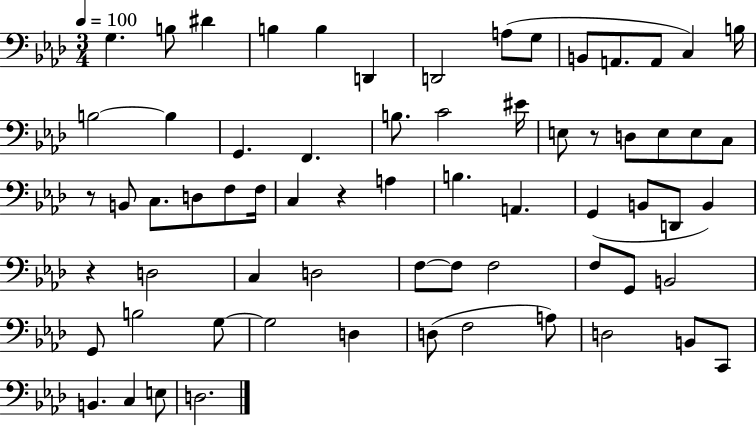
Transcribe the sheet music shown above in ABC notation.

X:1
T:
M:3/4
L:1/8
Q:1/4=100
K:Ab clef=bass
G,3 =B, ^D2 | =B,2 =B,2 =D,,2 | =D,,4 (=A, G, | =B,, =A,,3/2 =A,, C,2) =B,/2 |
=B,4- =B,2 | G,,3 F,,3 | =B,3/2 C4 ^E/2 | =E, z =D, =E, =E, C, |
z =B,, C,3/2 =D, F, F,/2 | C,2 z2 =A,2 | =B,3 =A,,3 | (G,,2 =B,, =D,, =B,,2) |
z2 =D,4 | C,2 =D,4 | F,- F, F,4 | F, G,, =B,,4 |
G,, =B,4 G,- | G,4 =D,2 | (=D, F,4 =A,) | =D,4 =B,, C,, |
=B,,3 C,2 =E, | =D,6 |]